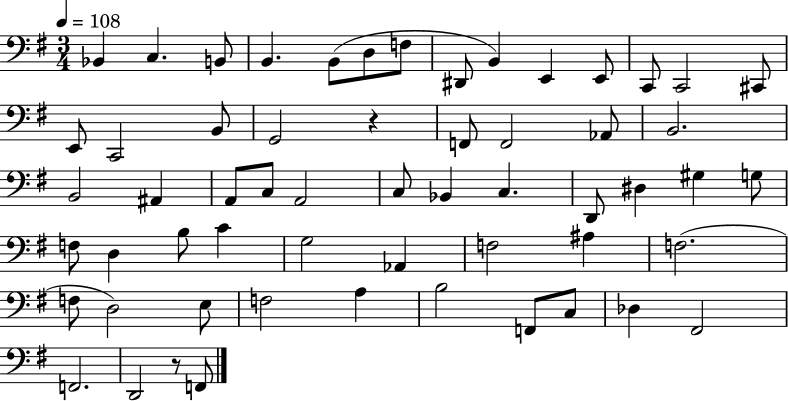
{
  \clef bass
  \numericTimeSignature
  \time 3/4
  \key g \major
  \tempo 4 = 108
  bes,4 c4. b,8 | b,4. b,8( d8 f8 | dis,8 b,4) e,4 e,8 | c,8 c,2 cis,8 | \break e,8 c,2 b,8 | g,2 r4 | f,8 f,2 aes,8 | b,2. | \break b,2 ais,4 | a,8 c8 a,2 | c8 bes,4 c4. | d,8 dis4 gis4 g8 | \break f8 d4 b8 c'4 | g2 aes,4 | f2 ais4 | f2.( | \break f8 d2) e8 | f2 a4 | b2 f,8 c8 | des4 fis,2 | \break f,2. | d,2 r8 f,8 | \bar "|."
}